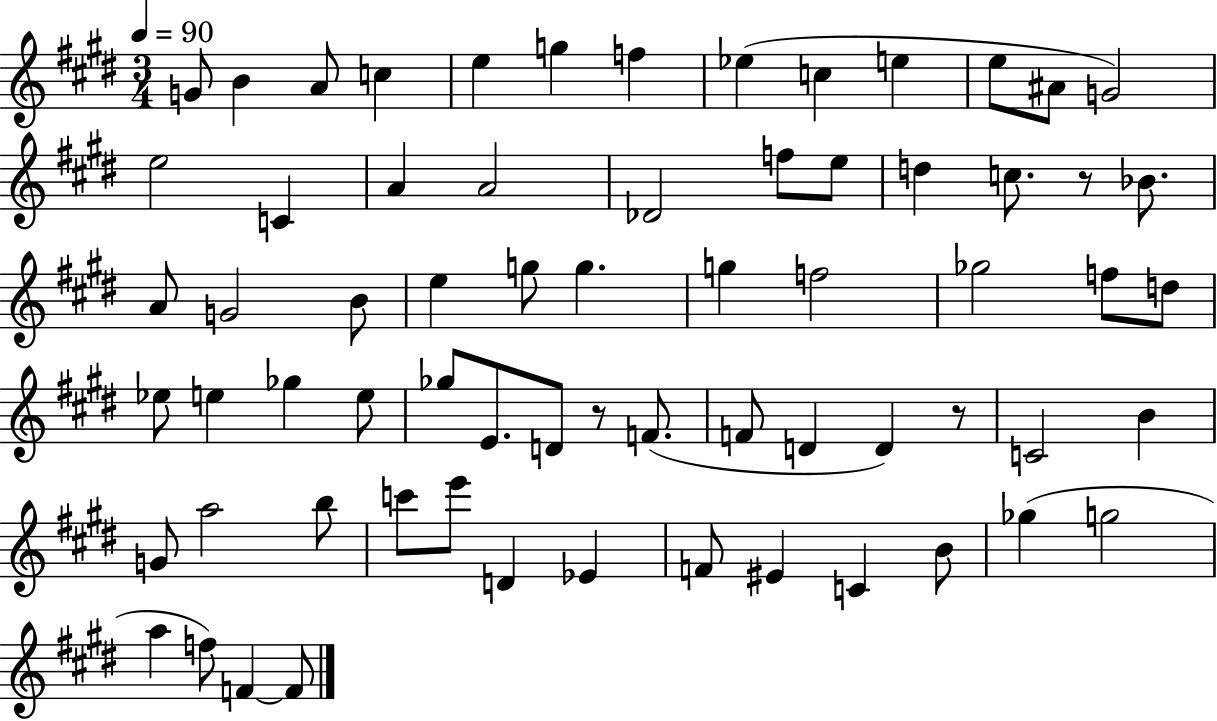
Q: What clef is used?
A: treble